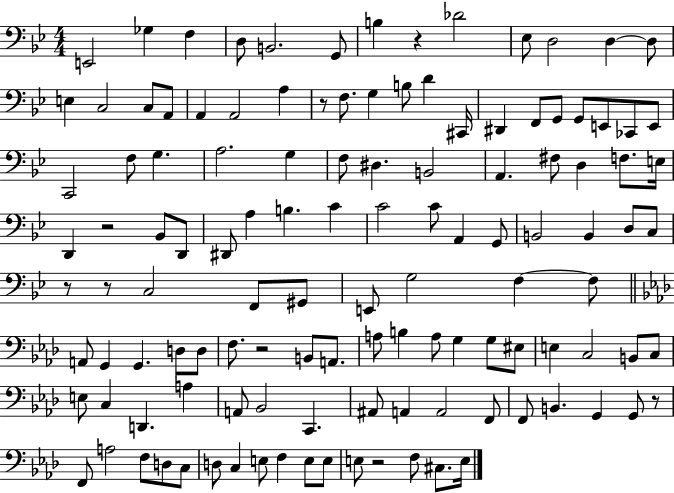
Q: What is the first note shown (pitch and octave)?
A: E2